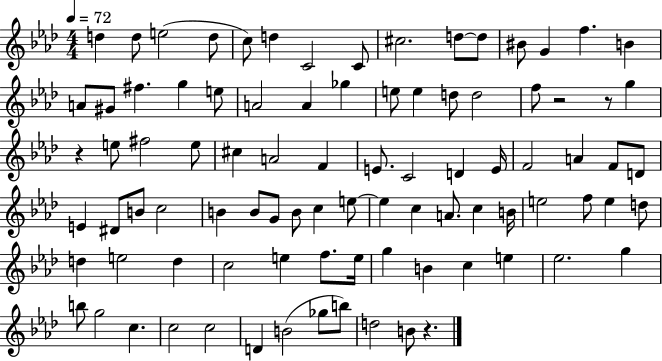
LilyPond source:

{
  \clef treble
  \numericTimeSignature
  \time 4/4
  \key aes \major
  \tempo 4 = 72
  d''4 d''8 e''2( d''8 | c''8) d''4 c'2 c'8 | cis''2. d''8~ d''8 | bis'8 g'4 f''4. b'4 | \break a'8 gis'8 fis''4. g''4 e''8 | a'2 a'4 ges''4 | e''8 e''4 d''8 d''2 | f''8 r2 r8 g''4 | \break r4 e''8 fis''2 e''8 | cis''4 a'2 f'4 | e'8. c'2 d'4 e'16 | f'2 a'4 f'8 d'8 | \break e'4 dis'8 b'8 c''2 | b'4 b'8 g'8 b'8 c''4 e''8~ | e''4 c''4 a'8. c''4 b'16 | e''2 f''8 e''4 d''8 | \break d''4 e''2 d''4 | c''2 e''4 f''8. e''16 | g''4 b'4 c''4 e''4 | ees''2. g''4 | \break b''8 g''2 c''4. | c''2 c''2 | d'4 b'2( ges''8 b''8) | d''2 b'8 r4. | \break \bar "|."
}